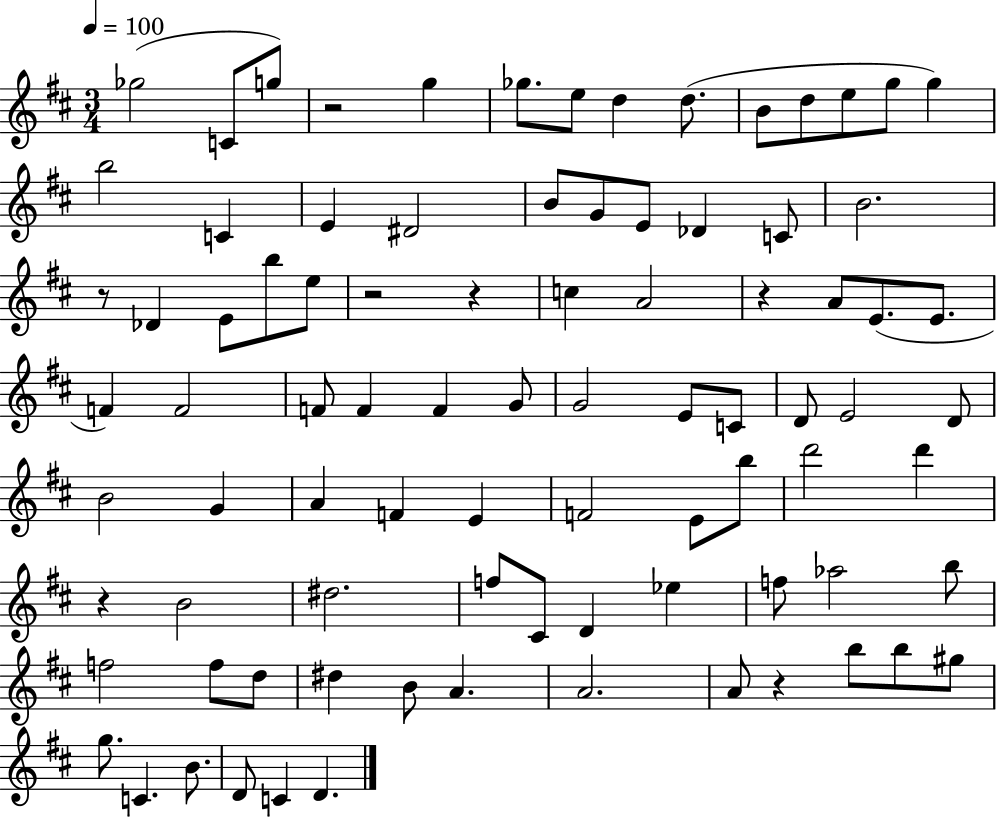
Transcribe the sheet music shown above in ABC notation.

X:1
T:
M:3/4
L:1/8
Q:1/4=100
K:D
(_g4 =C =g) | z4 g2 | _g3/2 e d2 (d3/2 | B d e g g2) |
b4 =C2 | E2 ^D4 | B G E _D2 =C | B6 |
z _D2 E b e | z4 z2 | =c2 A4 | z2 A (E3/2 E3/2 |
=F2) =F4 | =F =F2 =F2 G | G4 E =C | D E4 D |
B4 G2 | A2 =F2 E2 | =F4 E b | d'4 d'2 |
z2 B4 | ^d6 | =f C D2 _e2 | =f _a4 b |
=f4 =f d | ^d2 B A3 | A6 | A z2 b b ^g |
g3/2 =C3 B3/2 | D =C2 D3 |]